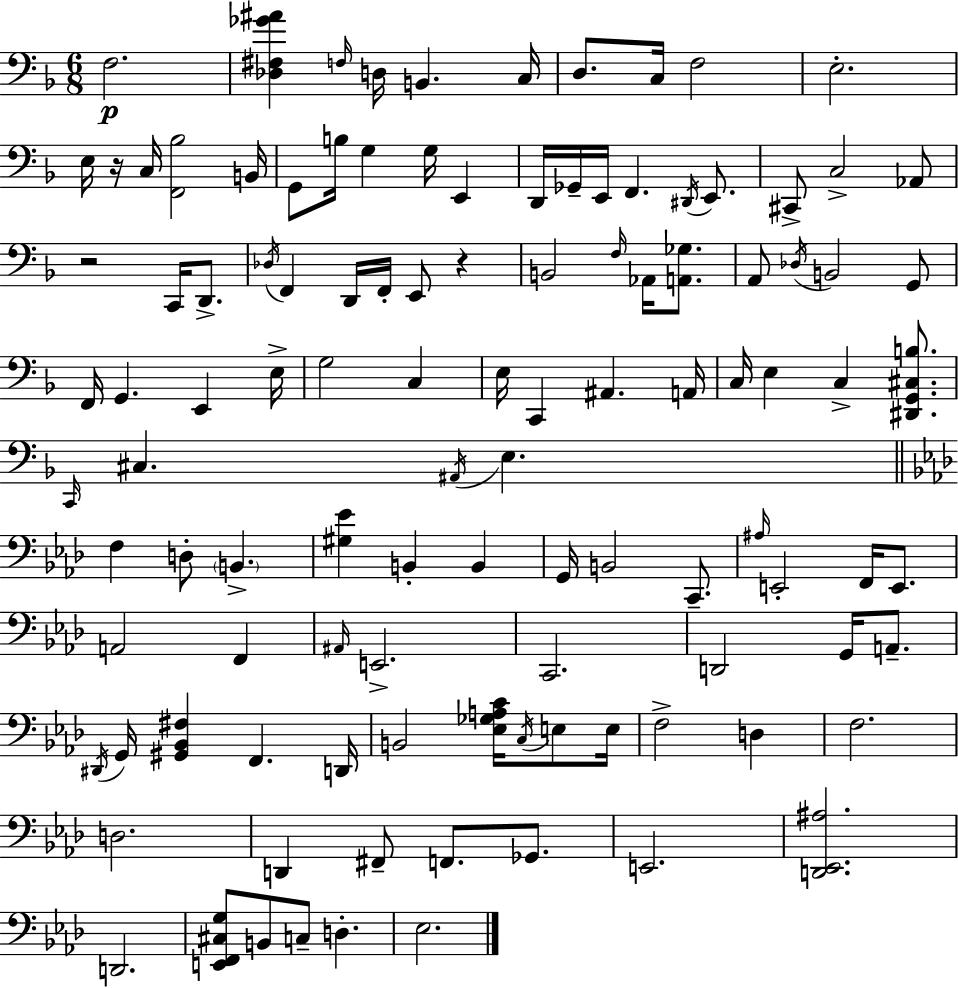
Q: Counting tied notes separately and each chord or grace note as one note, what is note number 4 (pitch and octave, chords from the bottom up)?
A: D3